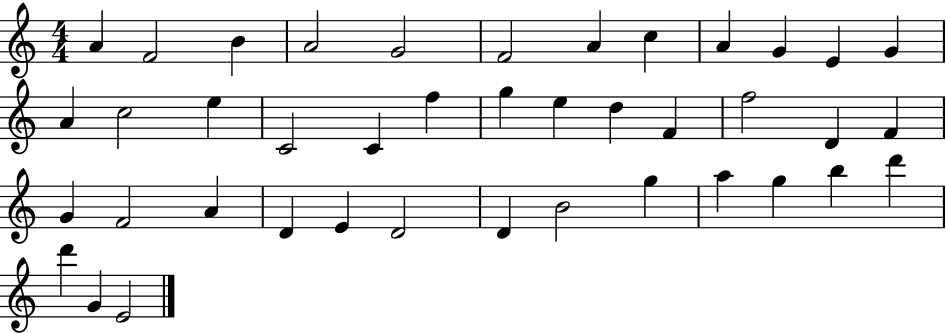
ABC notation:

X:1
T:
M:4/4
L:1/8
K:C
A2 F4 B2 | A4 G4 | F4 A2 c2 | A2 G2 E2 G2 |
A2 c4 e2 | C4 C2 f2 | g2 e2 d2 F2 | f4 D2 F2 |
G2 F4 A2 | D2 E2 D4 | D2 B4 g2 | a2 g2 b2 d'2 |
d'2 G2 E4 |]